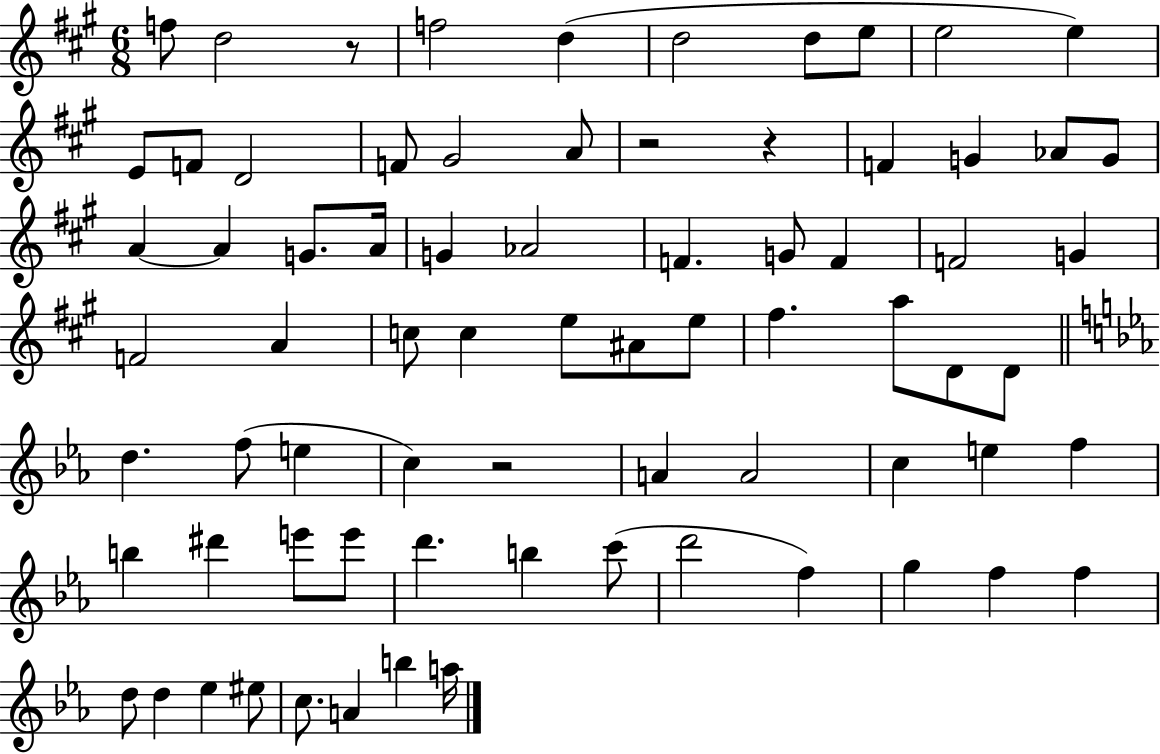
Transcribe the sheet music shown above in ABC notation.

X:1
T:
M:6/8
L:1/8
K:A
=f d4 z | =f4 (d2 | d4 d e | e4 e2) |
E =F D4 | =F G4 A | z4 z2 | =F2 =G2 _A =G |
A2- A2 =G3/2 A/2 | =G2 _A4 | =F3 =G =F2 | =F4 =G2 |
=F4 A2 | =c =c2 e ^A e | f3 a D D ||
K:Eb
d3 (f =e2 | c2) z4 | =A2 =A4 | c2 =e2 f2 |
=b2 ^d'2 =e' =e' | d'3 =b2 (c' | d'4 f2) | g2 f2 f2 |
d d2 e2 ^e | c3/2 =A2 =b2 =a/2 |]